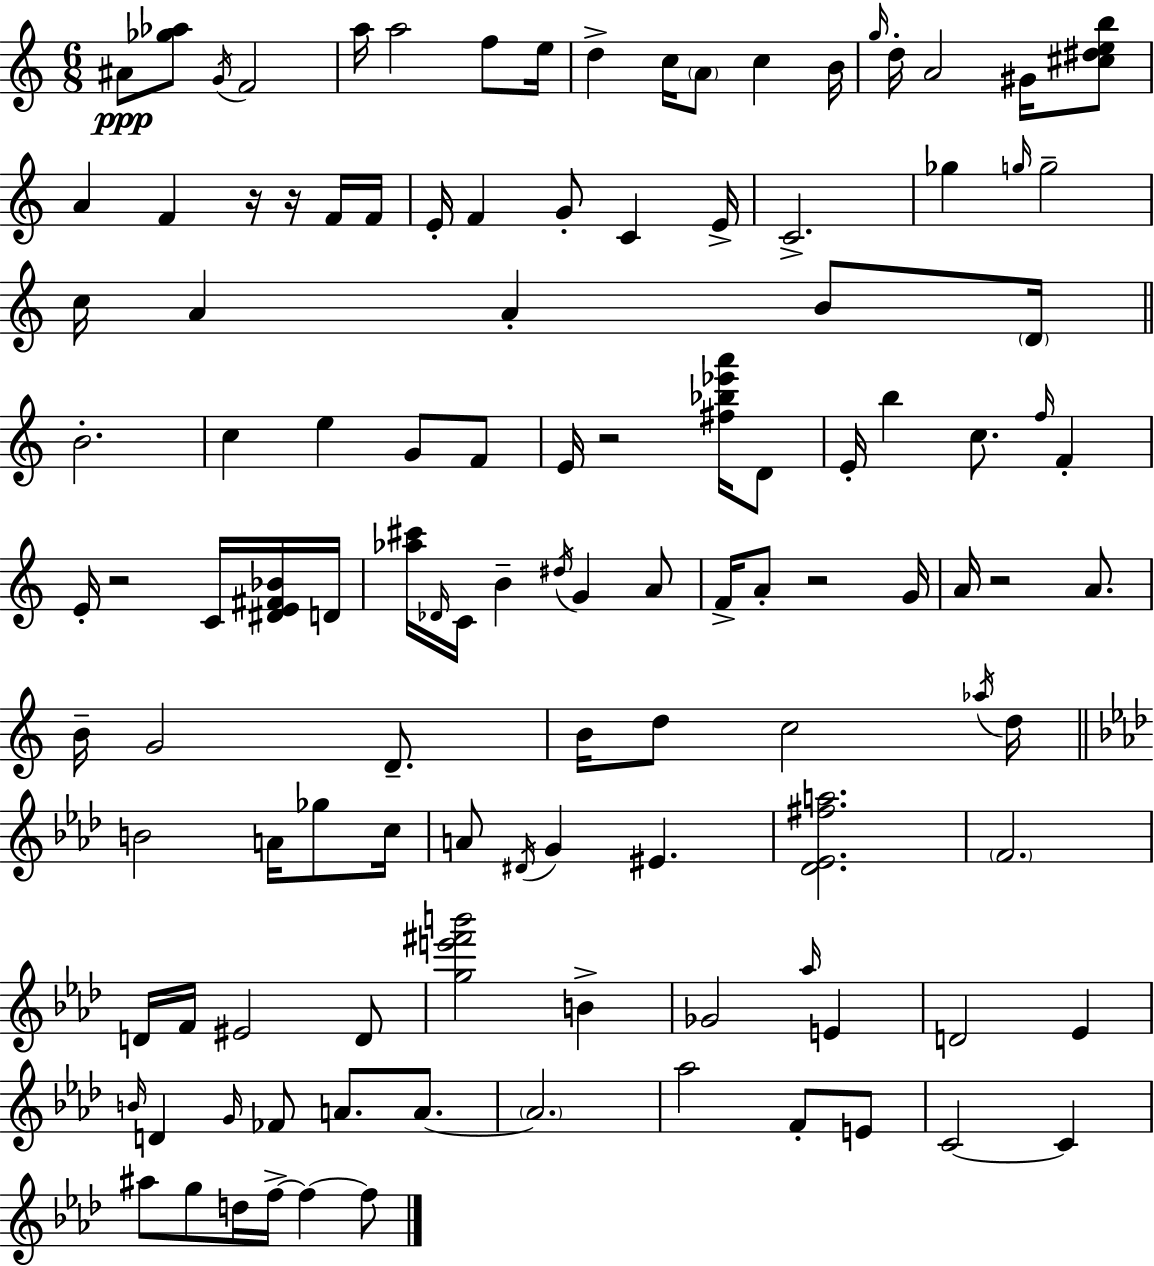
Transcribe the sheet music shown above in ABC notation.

X:1
T:
M:6/8
L:1/8
K:C
!ppp!^A [_g_a] {/=G/2} F4 | a/2 a4 f e/2 | !accent!d2 c/2 A c2 B/2 | {g/2} .d/2 A4 ^G/2 [^c^deb] |
A2 F2 z/2 z/2 F/2 F/2 | .E/2 F2 .G C2 !accent!E/2 | !accent!C6 | _g2 {=g/2} !tenuto!=g4 |
c/2 A2 .A2 B D/2 ||
K:C
.B6 | c2 e2 G F | E/2 z4 [^f_b_e'a']/2 D | .E/2 b2 c3/2 {f/2} .F2 |
.E/2 z4 C/2 [^DE^F_B]/2 =D/2 | [_a^c']/2 {_D/2} =C/2 !tenuto!B2 {/^d/2} G2 =A | !accent!F/2 .A z4 G/2 | A/2 z4 A3/2 |
!tenuto!B/2 G4 !tenuto!D3/2 | B/2 d c4 {/_a/2} d/2 ||
K:Fm
=B4 =A/2 _g c/2 | =A {/^D/2} G2 ^E3 | [DE^f=a]6 | F6 |
=D/2 F/2 ^E4 =D | [g=e'^f'=b']4 !accent!=B2 | _G4 {a/2} =E2 | =D4 E2 |
{=B/2} =D2 {G/2} _F =A3/2 =A3/2- | =A6 | a4 .F =E | C4- C2 |
^a g =d/2 !accent!f/2- f2- f |]